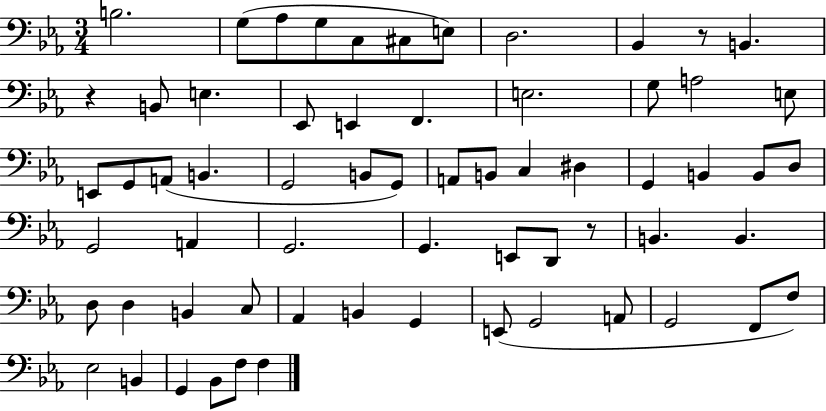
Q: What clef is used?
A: bass